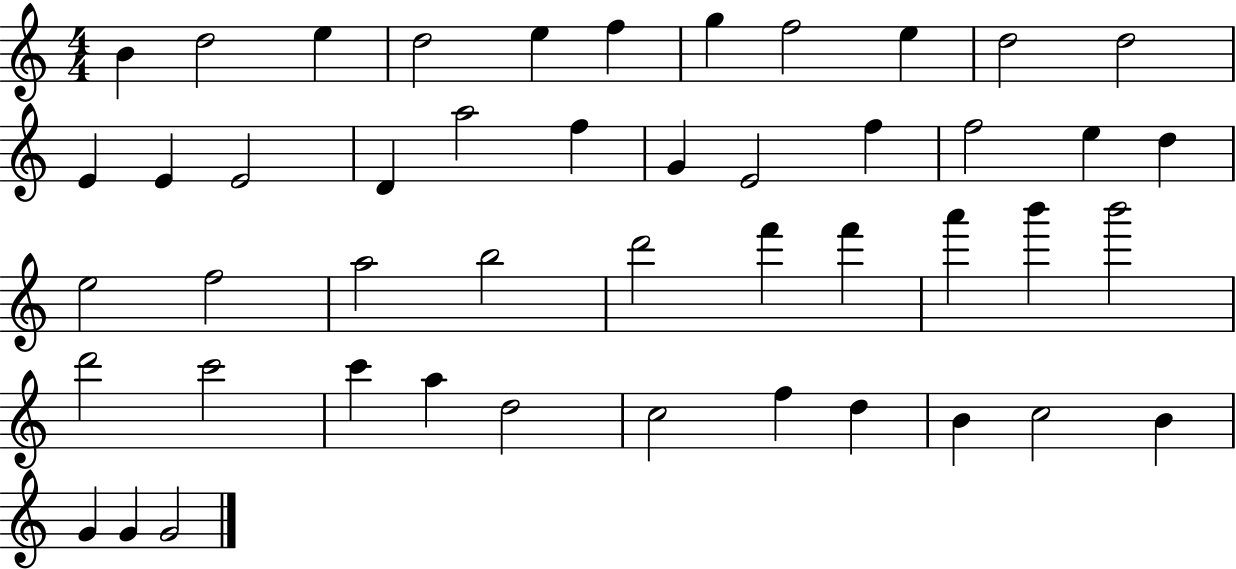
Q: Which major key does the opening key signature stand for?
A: C major